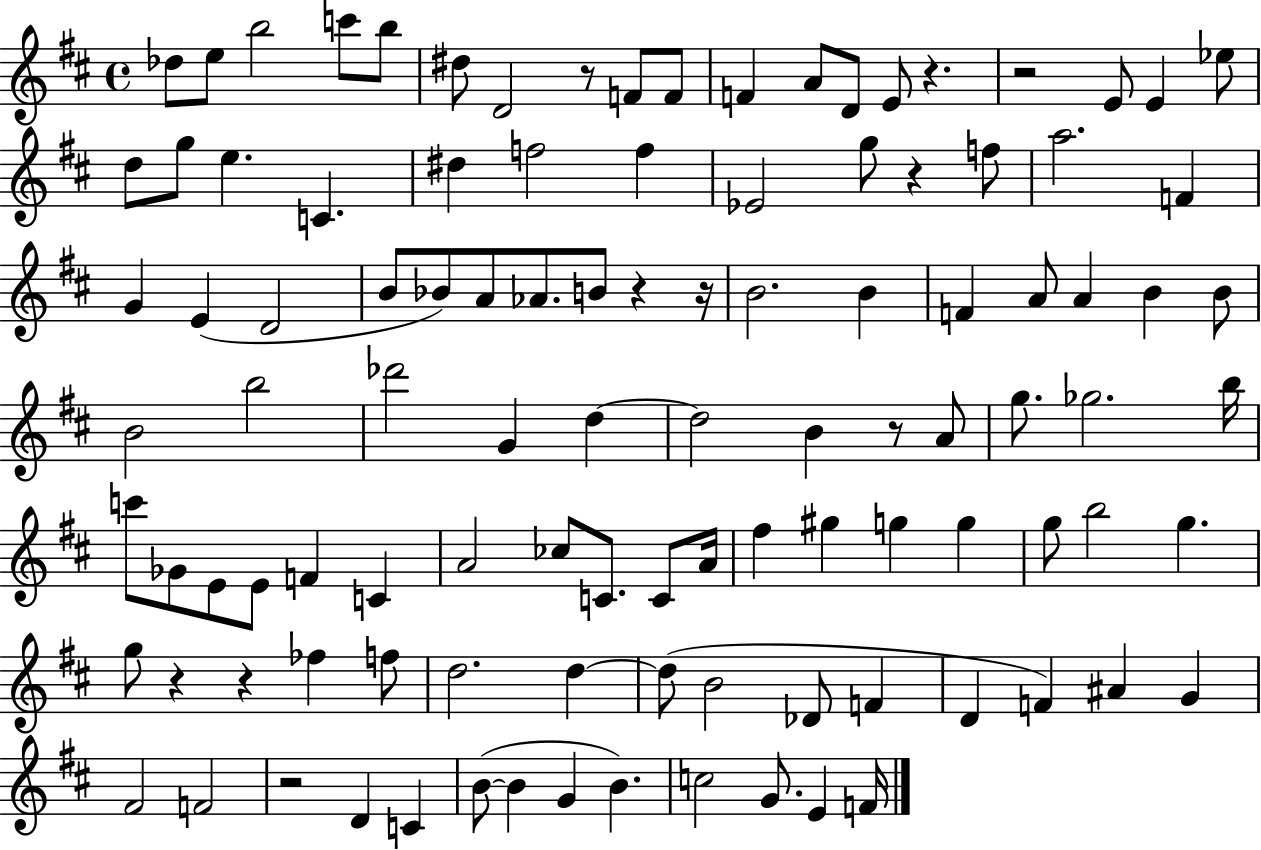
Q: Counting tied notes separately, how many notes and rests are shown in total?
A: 107